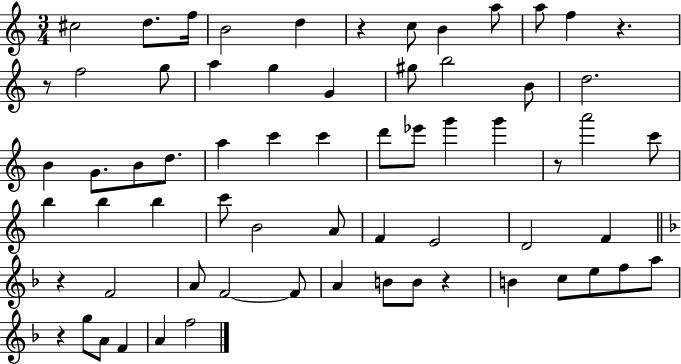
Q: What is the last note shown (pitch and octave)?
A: F5